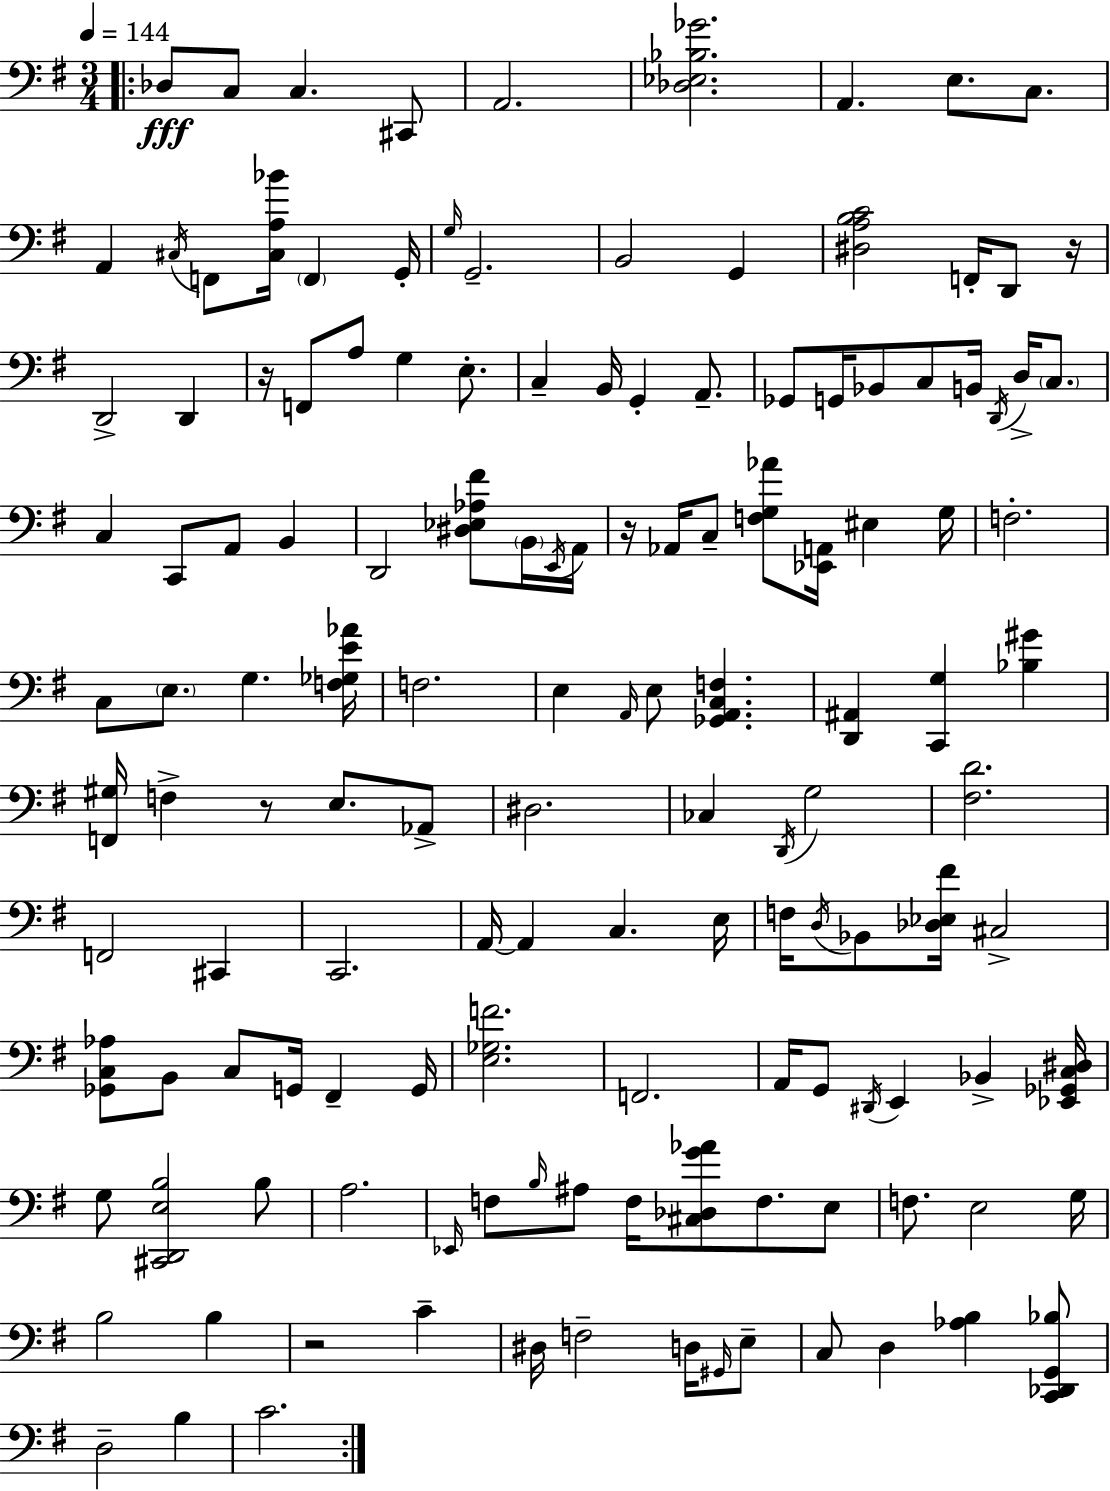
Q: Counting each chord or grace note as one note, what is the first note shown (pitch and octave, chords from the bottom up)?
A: Db3